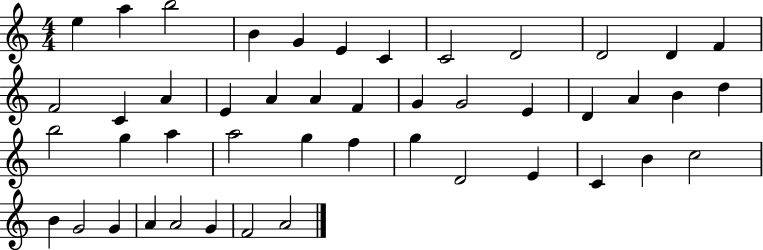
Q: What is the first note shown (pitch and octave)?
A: E5